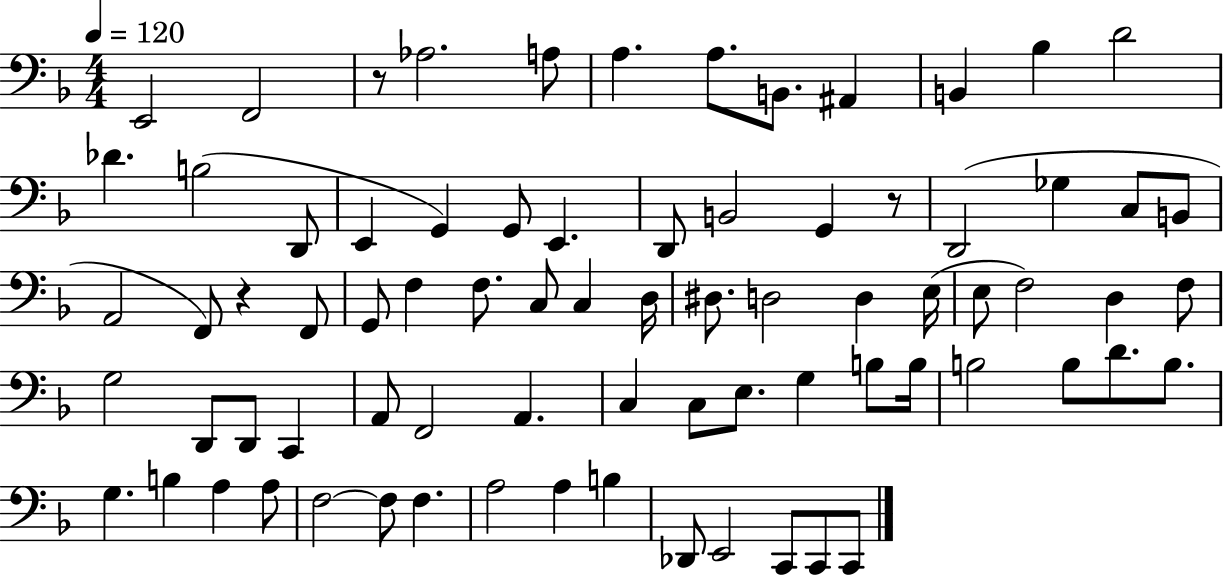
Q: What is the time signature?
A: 4/4